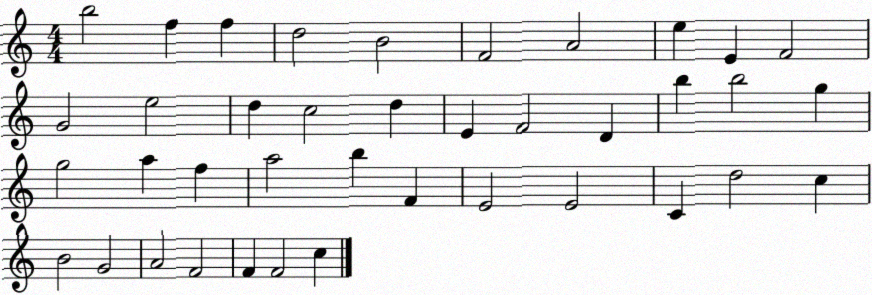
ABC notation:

X:1
T:
M:4/4
L:1/8
K:C
b4 f2 f2 | d4 B4 | F4 A4 | e2 E2 F4 |
G4 e4 | d2 c4 d2 | E2 F4 D2 | b2 b4 g2 |
g4 a2 f2 | a4 b2 F2 | E4 E4 | C2 d4 c2 |
B4 G4 | A4 F4 | F2 F4 c2 |]